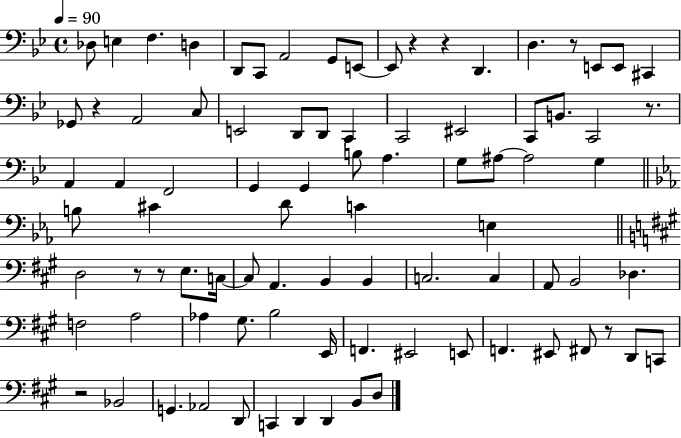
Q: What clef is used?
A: bass